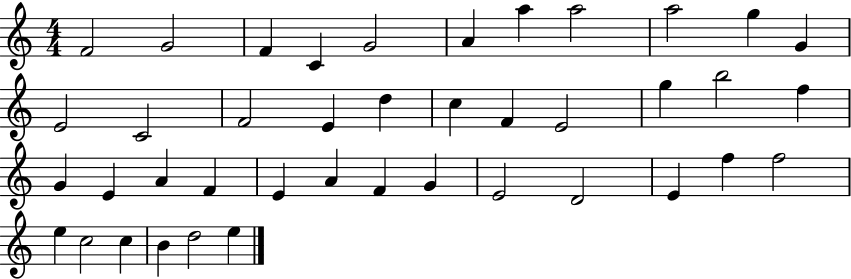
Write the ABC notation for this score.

X:1
T:
M:4/4
L:1/8
K:C
F4 G4 | F2 C2 G4 | A2 a2 a4 | a4 g2 G2 |
E4 C4 | F4 E2 d2 | c2 F2 E4 | g2 b4 f2 |
G2 E2 A2 F2 | E2 A2 F2 G2 | E4 D4 | E2 f2 f4 |
e2 c4 c2 | B2 d4 e2 |]